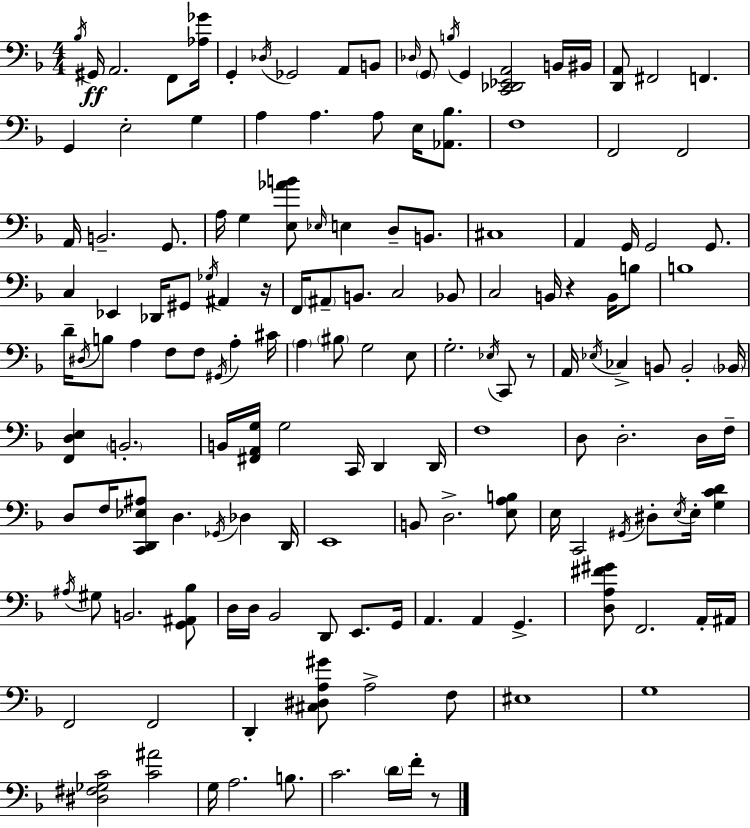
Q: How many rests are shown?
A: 4